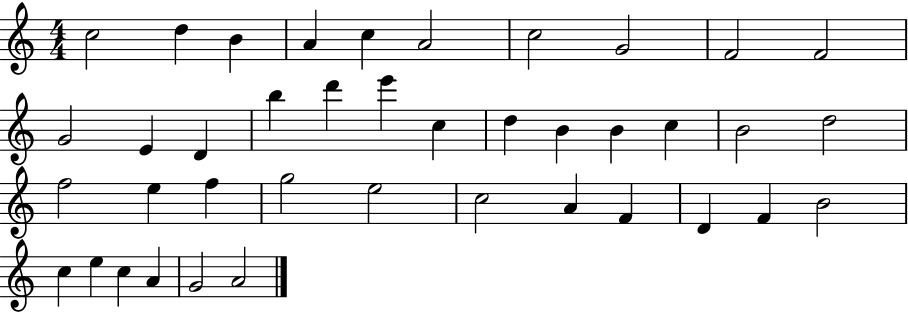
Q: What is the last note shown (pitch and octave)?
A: A4